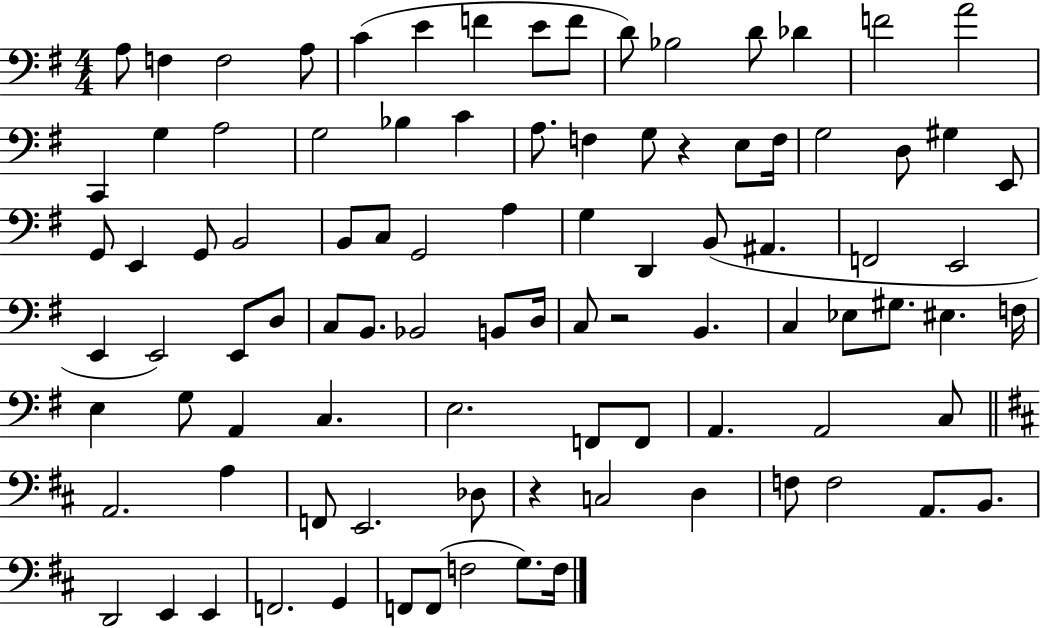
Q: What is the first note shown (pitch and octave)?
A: A3